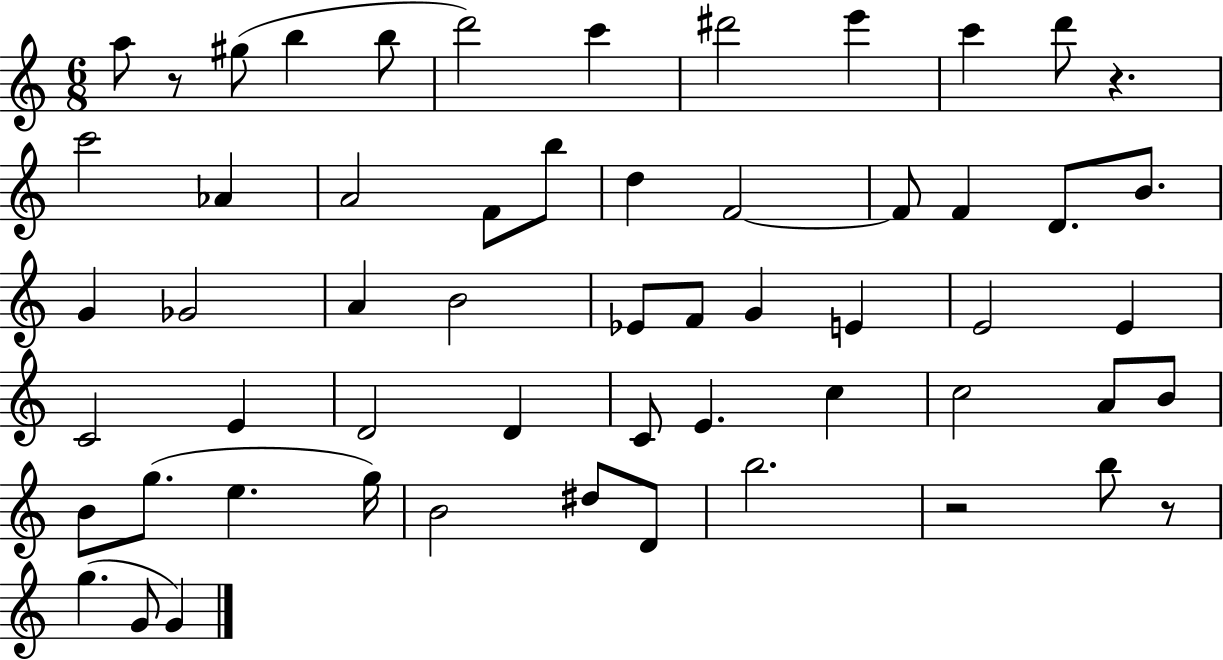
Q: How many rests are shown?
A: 4